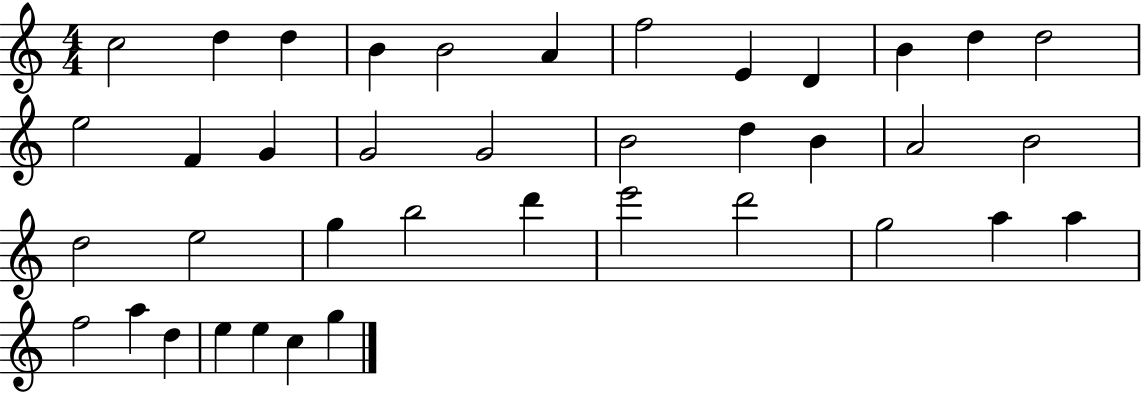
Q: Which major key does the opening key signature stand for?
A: C major